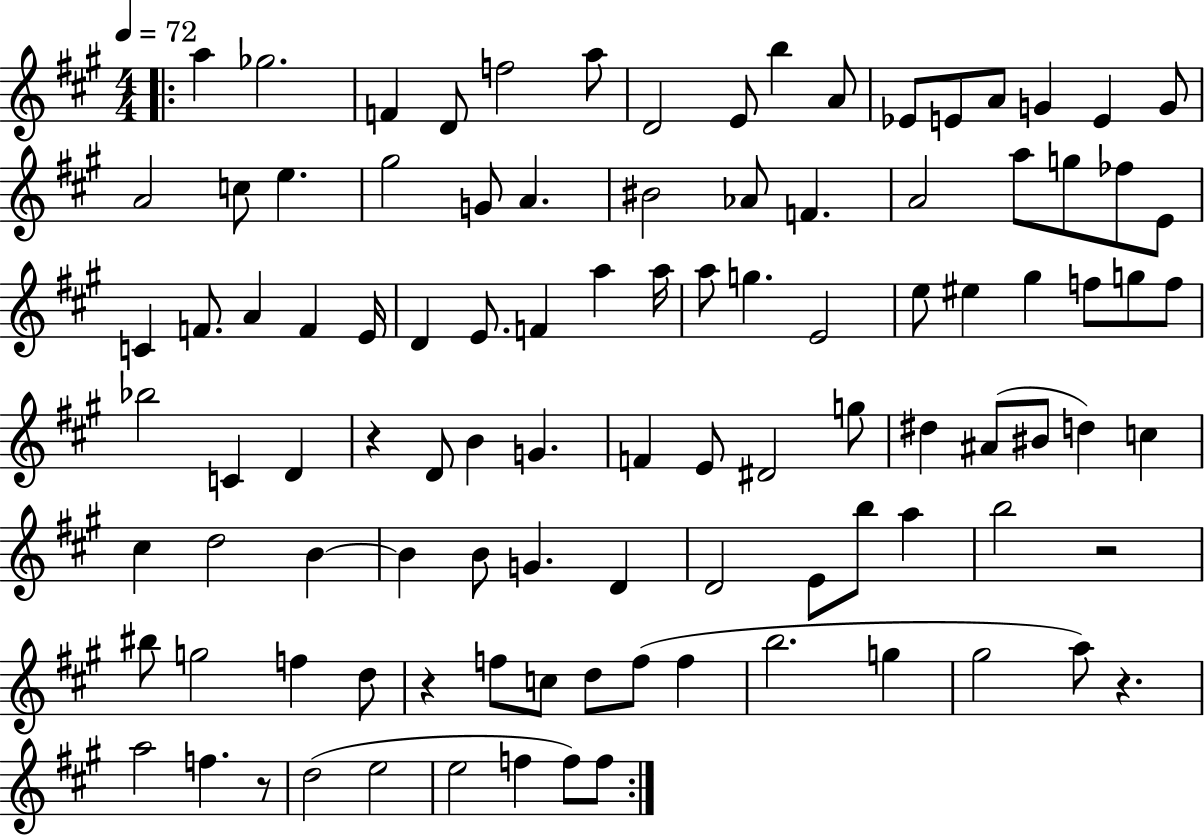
A5/q Gb5/h. F4/q D4/e F5/h A5/e D4/h E4/e B5/q A4/e Eb4/e E4/e A4/e G4/q E4/q G4/e A4/h C5/e E5/q. G#5/h G4/e A4/q. B#4/h Ab4/e F4/q. A4/h A5/e G5/e Fb5/e E4/e C4/q F4/e. A4/q F4/q E4/s D4/q E4/e. F4/q A5/q A5/s A5/e G5/q. E4/h E5/e E#5/q G#5/q F5/e G5/e F5/e Bb5/h C4/q D4/q R/q D4/e B4/q G4/q. F4/q E4/e D#4/h G5/e D#5/q A#4/e B#4/e D5/q C5/q C#5/q D5/h B4/q B4/q B4/e G4/q. D4/q D4/h E4/e B5/e A5/q B5/h R/h B#5/e G5/h F5/q D5/e R/q F5/e C5/e D5/e F5/e F5/q B5/h. G5/q G#5/h A5/e R/q. A5/h F5/q. R/e D5/h E5/h E5/h F5/q F5/e F5/e